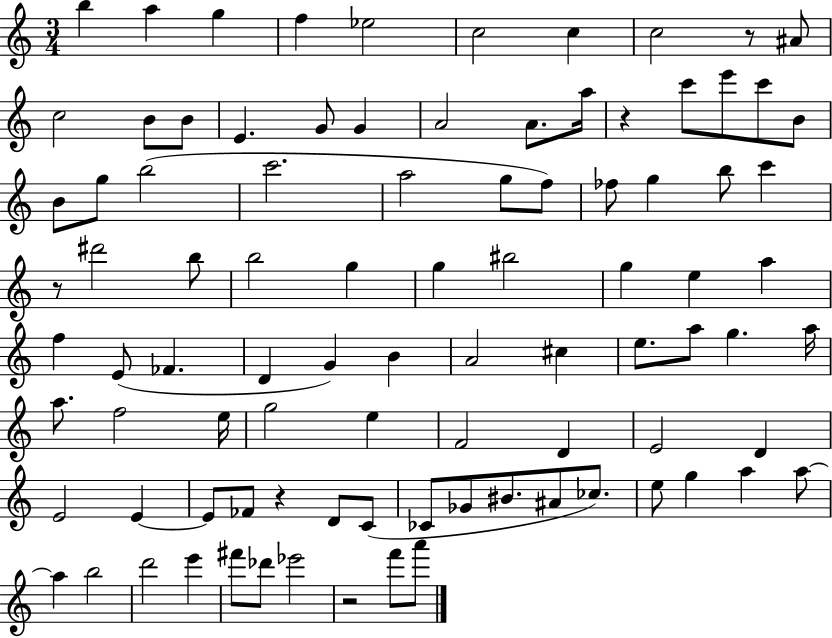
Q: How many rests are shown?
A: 5